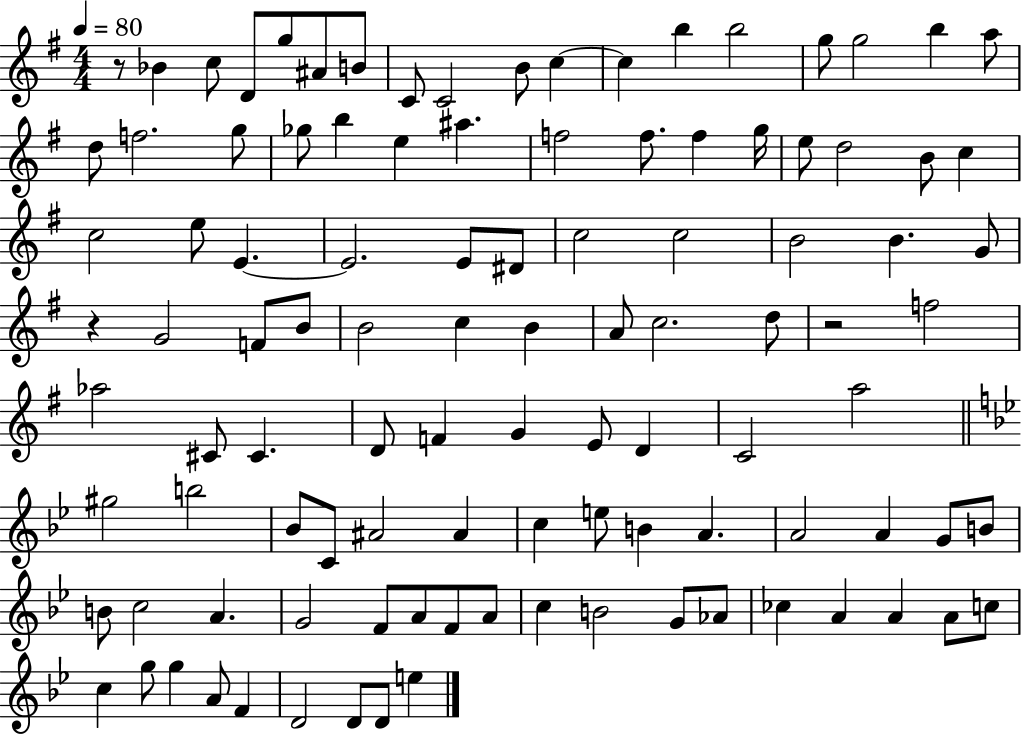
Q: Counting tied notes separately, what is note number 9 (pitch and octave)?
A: B4